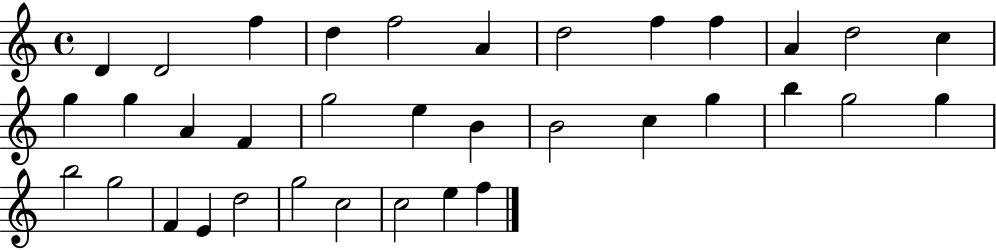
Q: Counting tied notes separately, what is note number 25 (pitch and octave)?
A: G5